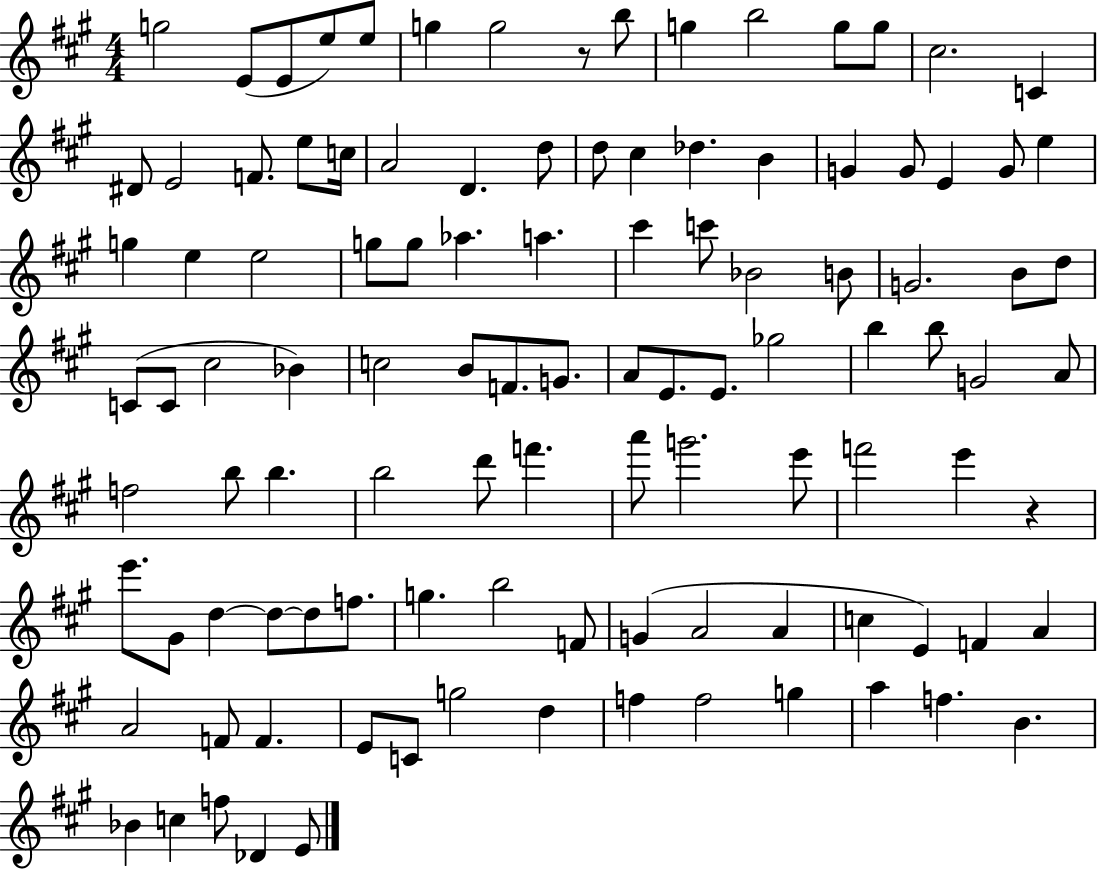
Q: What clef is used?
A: treble